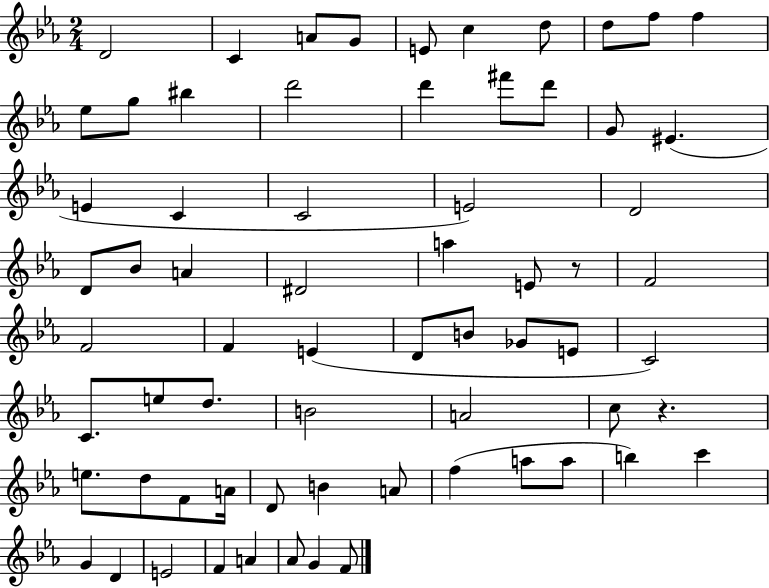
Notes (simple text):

D4/h C4/q A4/e G4/e E4/e C5/q D5/e D5/e F5/e F5/q Eb5/e G5/e B#5/q D6/h D6/q F#6/e D6/e G4/e E#4/q. E4/q C4/q C4/h E4/h D4/h D4/e Bb4/e A4/q D#4/h A5/q E4/e R/e F4/h F4/h F4/q E4/q D4/e B4/e Gb4/e E4/e C4/h C4/e. E5/e D5/e. B4/h A4/h C5/e R/q. E5/e. D5/e F4/e A4/s D4/e B4/q A4/e F5/q A5/e A5/e B5/q C6/q G4/q D4/q E4/h F4/q A4/q Ab4/e G4/q F4/e